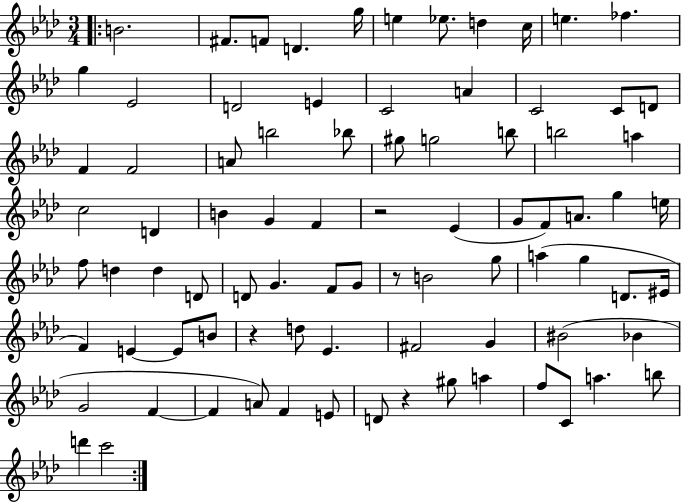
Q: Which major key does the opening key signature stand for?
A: Ab major